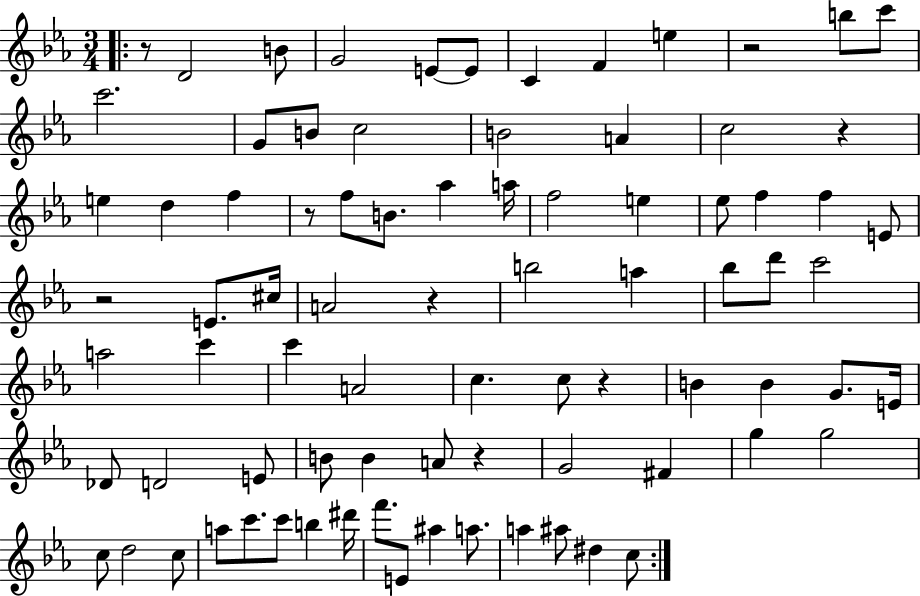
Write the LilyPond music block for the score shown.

{
  \clef treble
  \numericTimeSignature
  \time 3/4
  \key ees \major
  \repeat volta 2 { \bar ".|:" r8 d'2 b'8 | g'2 e'8~ e'8 | c'4 f'4 e''4 | r2 b''8 c'''8 | \break c'''2. | g'8 b'8 c''2 | b'2 a'4 | c''2 r4 | \break e''4 d''4 f''4 | r8 f''8 b'8. aes''4 a''16 | f''2 e''4 | ees''8 f''4 f''4 e'8 | \break r2 e'8. cis''16 | a'2 r4 | b''2 a''4 | bes''8 d'''8 c'''2 | \break a''2 c'''4 | c'''4 a'2 | c''4. c''8 r4 | b'4 b'4 g'8. e'16 | \break des'8 d'2 e'8 | b'8 b'4 a'8 r4 | g'2 fis'4 | g''4 g''2 | \break c''8 d''2 c''8 | a''8 c'''8. c'''8 b''4 dis'''16 | f'''8. e'8 ais''4 a''8. | a''4 ais''8 dis''4 c''8 | \break }
}